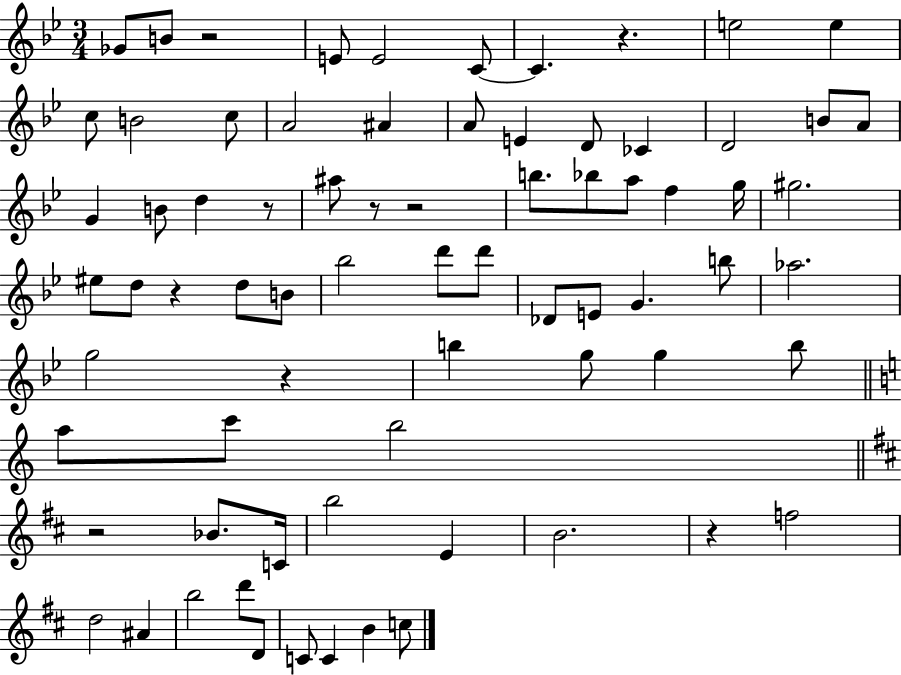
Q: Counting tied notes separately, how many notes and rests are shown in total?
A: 74